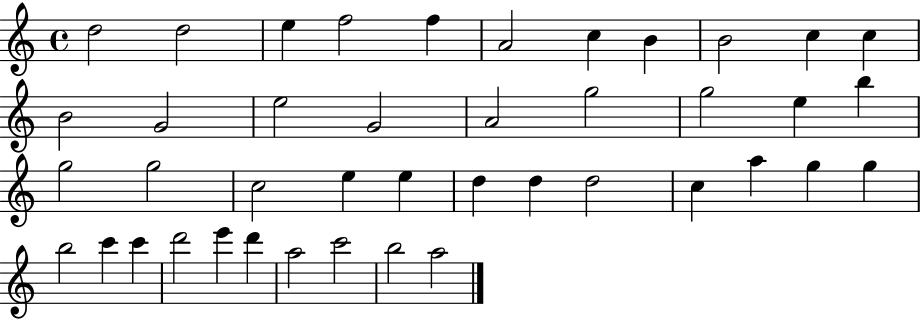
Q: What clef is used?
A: treble